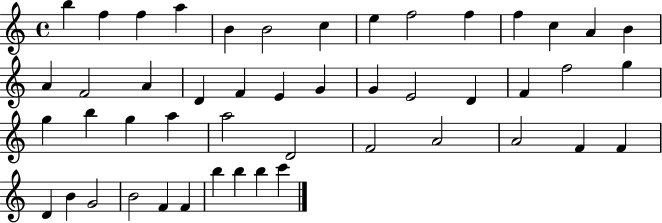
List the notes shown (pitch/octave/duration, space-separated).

B5/q F5/q F5/q A5/q B4/q B4/h C5/q E5/q F5/h F5/q F5/q C5/q A4/q B4/q A4/q F4/h A4/q D4/q F4/q E4/q G4/q G4/q E4/h D4/q F4/q F5/h G5/q G5/q B5/q G5/q A5/q A5/h D4/h F4/h A4/h A4/h F4/q F4/q D4/q B4/q G4/h B4/h F4/q F4/q B5/q B5/q B5/q C6/q